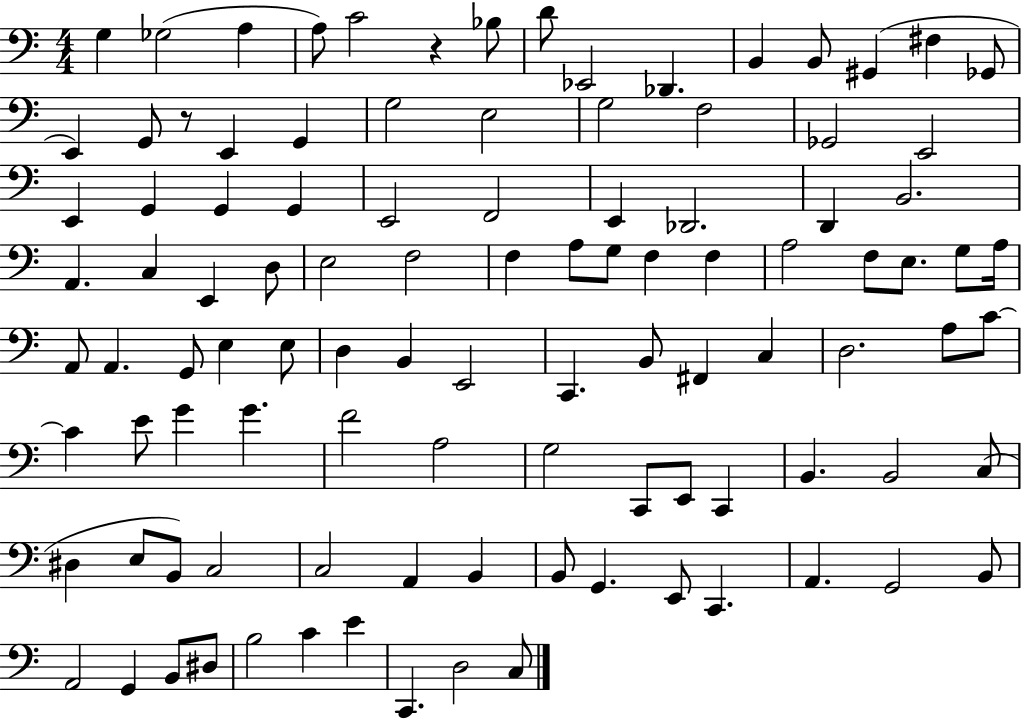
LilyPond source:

{
  \clef bass
  \numericTimeSignature
  \time 4/4
  \key c \major
  g4 ges2( a4 | a8) c'2 r4 bes8 | d'8 ees,2 des,4. | b,4 b,8 gis,4( fis4 ges,8 | \break e,4) g,8 r8 e,4 g,4 | g2 e2 | g2 f2 | ges,2 e,2 | \break e,4 g,4 g,4 g,4 | e,2 f,2 | e,4 des,2. | d,4 b,2. | \break a,4. c4 e,4 d8 | e2 f2 | f4 a8 g8 f4 f4 | a2 f8 e8. g8 a16 | \break a,8 a,4. g,8 e4 e8 | d4 b,4 e,2 | c,4. b,8 fis,4 c4 | d2. a8 c'8~ | \break c'4 e'8 g'4 g'4. | f'2 a2 | g2 c,8 e,8 c,4 | b,4. b,2 c8( | \break dis4 e8 b,8) c2 | c2 a,4 b,4 | b,8 g,4. e,8 c,4. | a,4. g,2 b,8 | \break a,2 g,4 b,8 dis8 | b2 c'4 e'4 | c,4. d2 c8 | \bar "|."
}